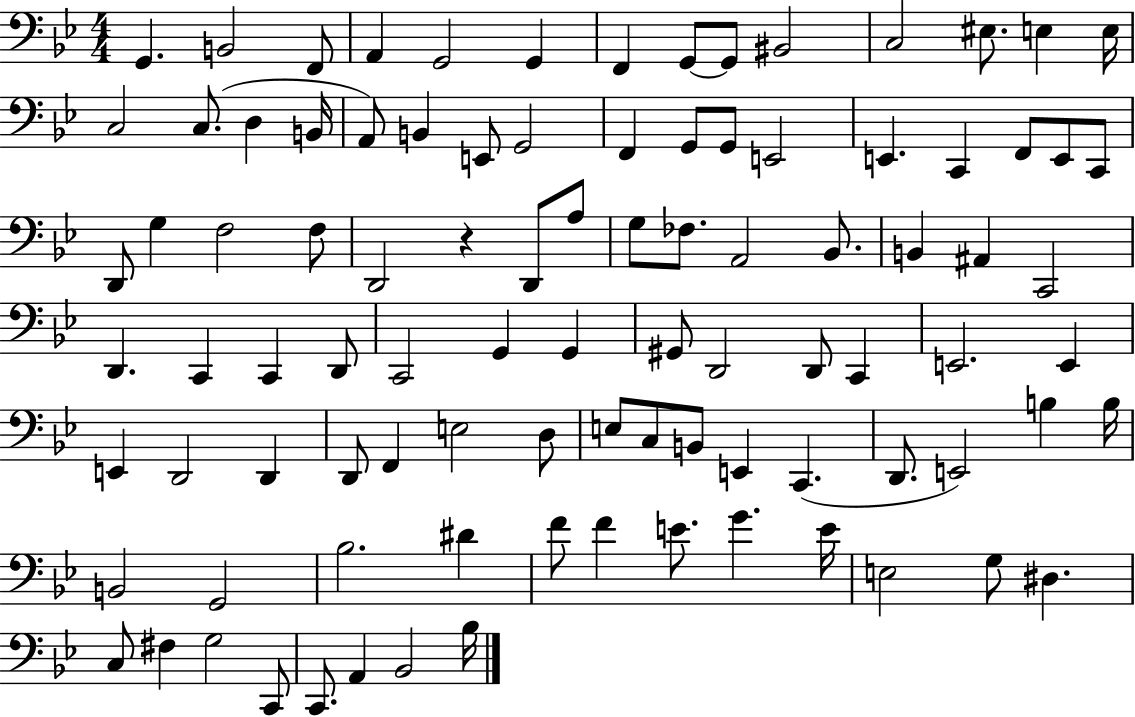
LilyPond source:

{
  \clef bass
  \numericTimeSignature
  \time 4/4
  \key bes \major
  g,4. b,2 f,8 | a,4 g,2 g,4 | f,4 g,8~ g,8 bis,2 | c2 eis8. e4 e16 | \break c2 c8.( d4 b,16 | a,8) b,4 e,8 g,2 | f,4 g,8 g,8 e,2 | e,4. c,4 f,8 e,8 c,8 | \break d,8 g4 f2 f8 | d,2 r4 d,8 a8 | g8 fes8. a,2 bes,8. | b,4 ais,4 c,2 | \break d,4. c,4 c,4 d,8 | c,2 g,4 g,4 | gis,8 d,2 d,8 c,4 | e,2. e,4 | \break e,4 d,2 d,4 | d,8 f,4 e2 d8 | e8 c8 b,8 e,4 c,4.( | d,8. e,2) b4 b16 | \break b,2 g,2 | bes2. dis'4 | f'8 f'4 e'8. g'4. e'16 | e2 g8 dis4. | \break c8 fis4 g2 c,8 | c,8. a,4 bes,2 bes16 | \bar "|."
}